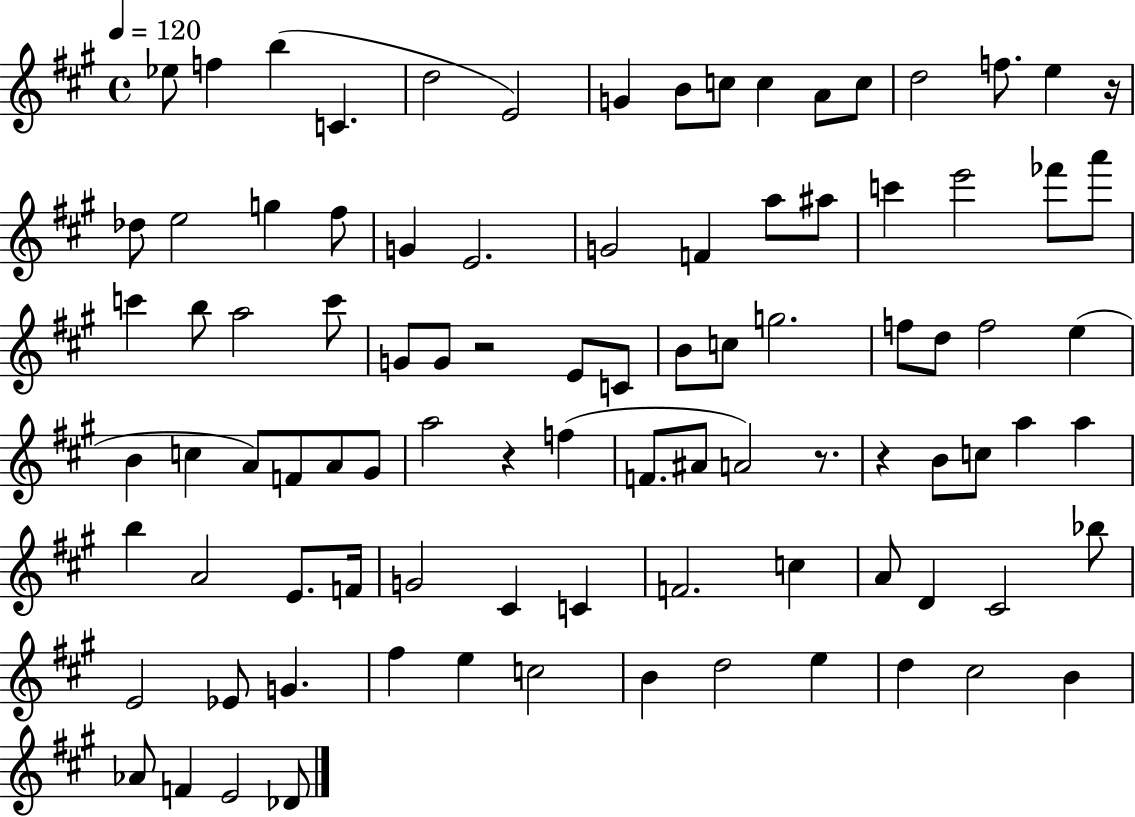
{
  \clef treble
  \time 4/4
  \defaultTimeSignature
  \key a \major
  \tempo 4 = 120
  ees''8 f''4 b''4( c'4. | d''2 e'2) | g'4 b'8 c''8 c''4 a'8 c''8 | d''2 f''8. e''4 r16 | \break des''8 e''2 g''4 fis''8 | g'4 e'2. | g'2 f'4 a''8 ais''8 | c'''4 e'''2 fes'''8 a'''8 | \break c'''4 b''8 a''2 c'''8 | g'8 g'8 r2 e'8 c'8 | b'8 c''8 g''2. | f''8 d''8 f''2 e''4( | \break b'4 c''4 a'8) f'8 a'8 gis'8 | a''2 r4 f''4( | f'8. ais'8 a'2) r8. | r4 b'8 c''8 a''4 a''4 | \break b''4 a'2 e'8. f'16 | g'2 cis'4 c'4 | f'2. c''4 | a'8 d'4 cis'2 bes''8 | \break e'2 ees'8 g'4. | fis''4 e''4 c''2 | b'4 d''2 e''4 | d''4 cis''2 b'4 | \break aes'8 f'4 e'2 des'8 | \bar "|."
}